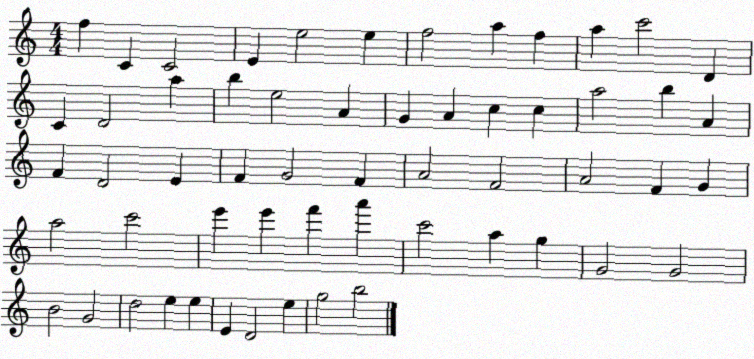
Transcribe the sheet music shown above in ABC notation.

X:1
T:
M:4/4
L:1/8
K:C
f2 C2 C4 | E2 e4 e2 | f4 a2 f2 | a2 c'4 D2 |
C2 D4 a2 | b2 e4 A2 | G2 A2 c2 c2 | a4 b2 A2 |
F2 D4 E2 | F2 G4 F2 | A4 F4 | A4 F2 G2 |
a4 c'4 | e'2 e'2 f'2 a'2 | c'4 a2 g2 | G4 G4 |
B4 G4 | d4 e2 e2 | E2 D4 e2 | g4 b4 |]